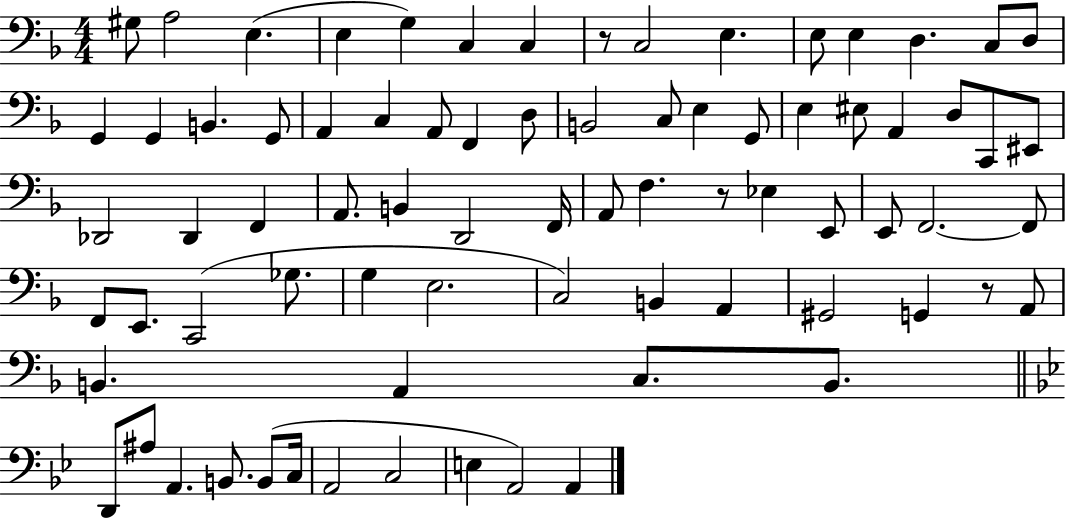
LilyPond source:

{
  \clef bass
  \numericTimeSignature
  \time 4/4
  \key f \major
  gis8 a2 e4.( | e4 g4) c4 c4 | r8 c2 e4. | e8 e4 d4. c8 d8 | \break g,4 g,4 b,4. g,8 | a,4 c4 a,8 f,4 d8 | b,2 c8 e4 g,8 | e4 eis8 a,4 d8 c,8 eis,8 | \break des,2 des,4 f,4 | a,8. b,4 d,2 f,16 | a,8 f4. r8 ees4 e,8 | e,8 f,2.~ f,8 | \break f,8 e,8. c,2( ges8. | g4 e2. | c2) b,4 a,4 | gis,2 g,4 r8 a,8 | \break b,4. a,4 c8. b,8. | \bar "||" \break \key bes \major d,8 ais8 a,4. b,8. b,8( c16 | a,2 c2 | e4 a,2) a,4 | \bar "|."
}